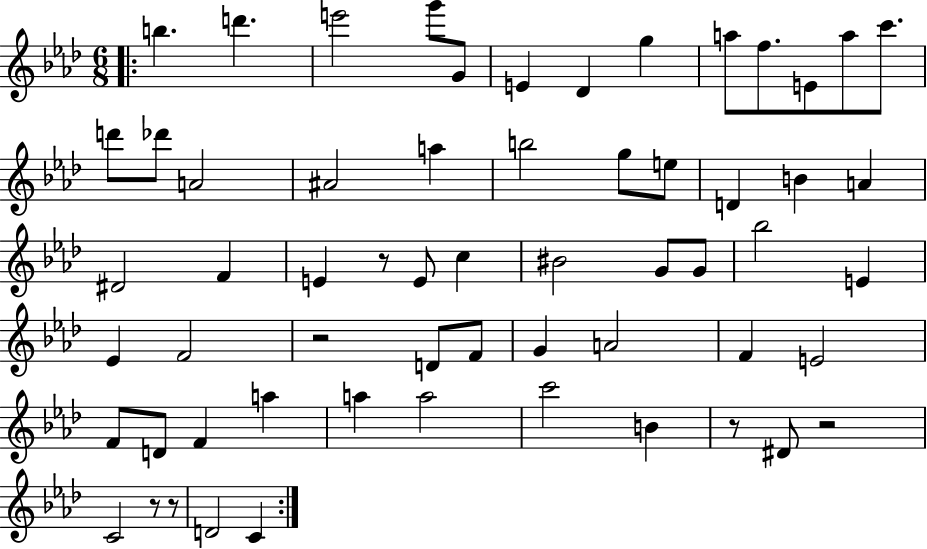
X:1
T:
M:6/8
L:1/8
K:Ab
|: =b3 =d'3 | =e'4 g' G | =E2 D2 g2 | =a f3/2 =E =a c'3/2 |
=d' _d' =A4 | ^A4 =a2 | =b4 g =e | =D2 =B2 =A2 |
^D4 F2 | =E2 z =E c2 | ^B4 G G | b4 =E2 |
E2 F4 | z4 =D F | G2 =A4 | F2 =E4 |
F =D F2 =a2 | =a2 =a4 | c'4 =B2 | z ^D z4 |
C4 z z | =D4 C2 :|